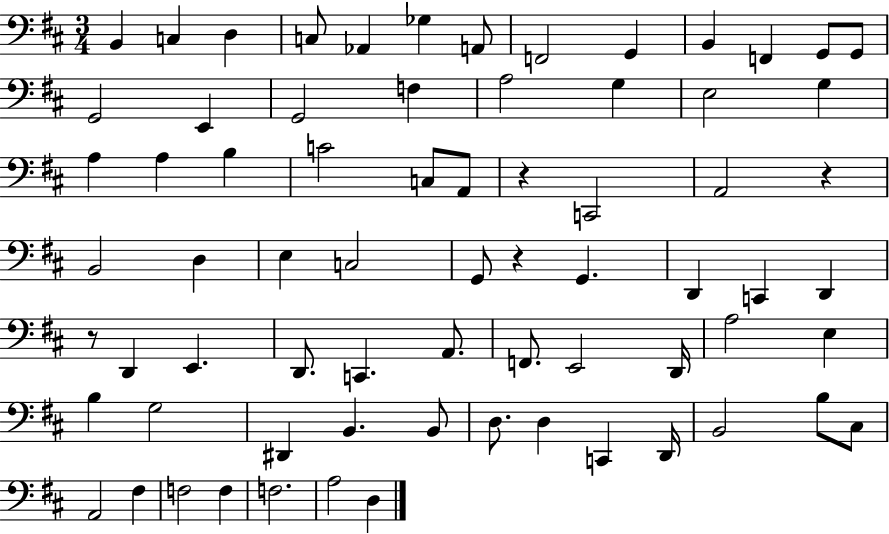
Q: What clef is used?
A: bass